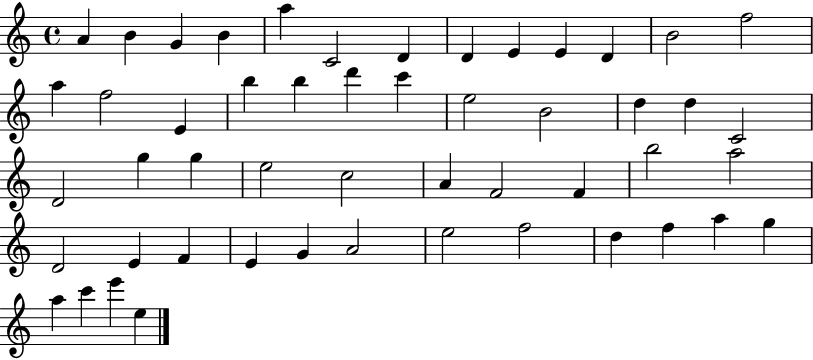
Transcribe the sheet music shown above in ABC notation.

X:1
T:
M:C
L:1/8
K:C
A2 B2 G2 B2 | a2 C4 D2 | D2 E2 E2 D2 | B4 f4 |
a2 f4 E2 | b2 b2 d'2 c'2 | e4 B4 | d2 d2 C4 |
D4 g2 g2 | e4 c4 | A2 F4 F2 | b4 a4 |
D4 E2 F2 | E2 G2 A4 | e4 f4 | d2 f2 a2 g2 |
a2 c'2 e'2 e2 |]